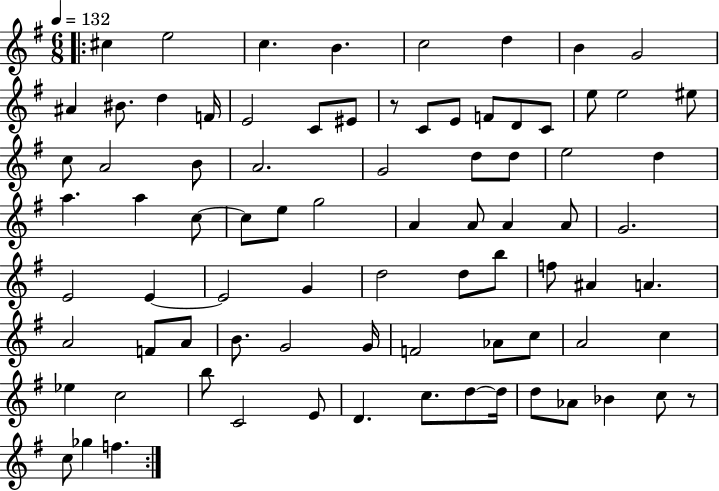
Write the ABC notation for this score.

X:1
T:
M:6/8
L:1/8
Q:1/4=132
K:G
|: ^c2 e4 | c3 B3 | c4 d2 | B2 G4 |
^A2 ^B3/2 d2 =F/2 | E4 C ^E | z C E =F D C | e e4 ^e |
c A4 B | A6 | G4 d d | e4 d2 |
a3 a2 c- | c e g4 | A2 A A2 A | G6 |
E4 E2- | E4 G2 | d4 d b | =f ^A2 =A3 |
A4 =F A | B3/2 G4 G/2 | =F4 _A c | A4 c2 |
_e2 c4 | b C4 E | D3 c3/2 d- d/2 | d _A _B2 c z |
c _g2 =f3 :|